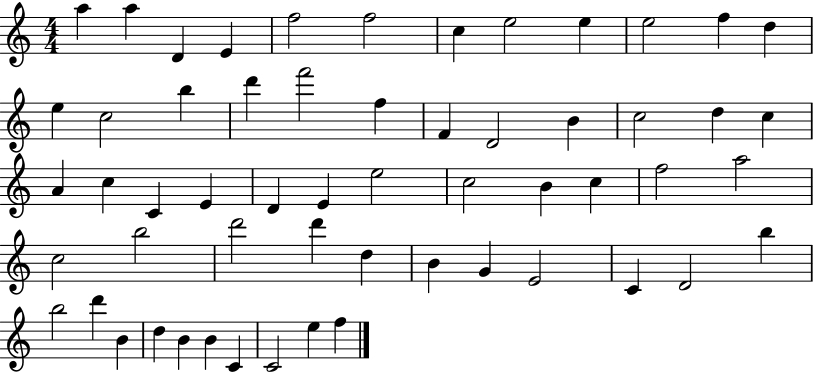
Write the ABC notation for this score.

X:1
T:
M:4/4
L:1/8
K:C
a2 a2 D2 E2 | f4 f4 | c2 e4 e2 | e4 f2 d2 |
e2 c4 b2 | d'2 f'4 f2 | F2 D4 B2 | c4 d2 c2 |
A2 c2 C2 E2 | D2 E2 e4 | c4 B2 c2 | f4 a4 |
c4 b4 | d'4 d'2 d2 | B2 G2 E4 | C2 D4 b2 |
b4 d'2 B2 | d2 B2 B2 C2 | C4 e2 f2 |]